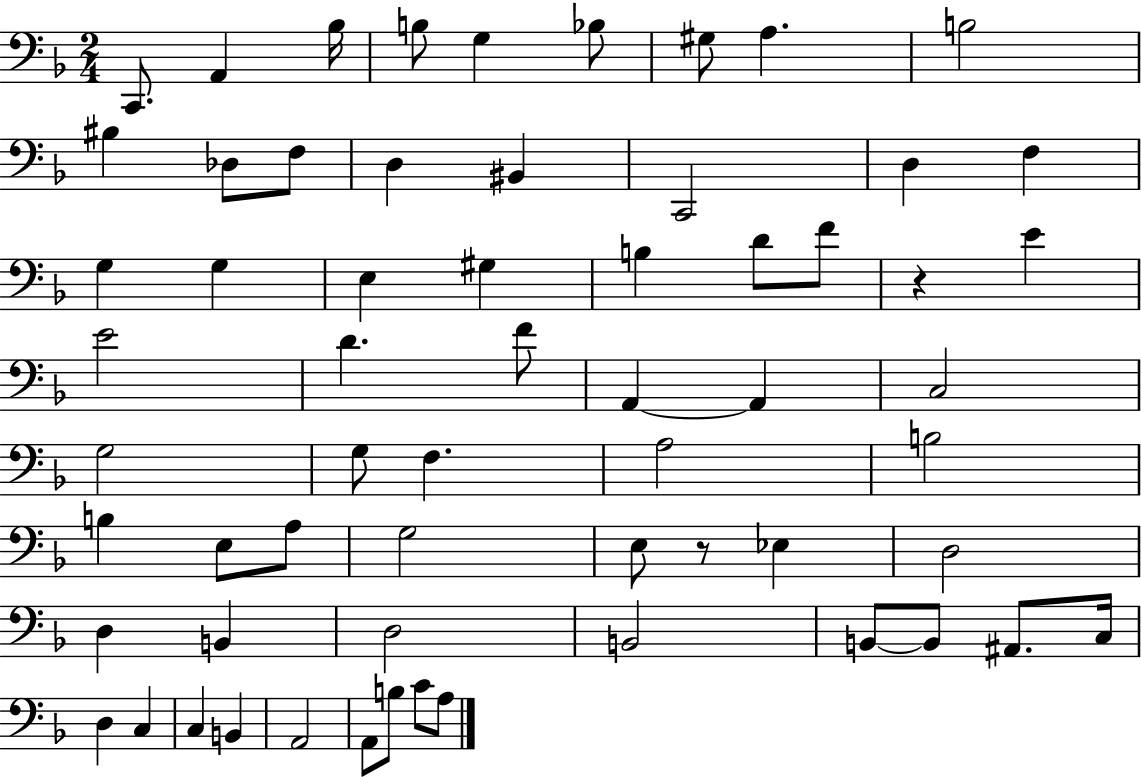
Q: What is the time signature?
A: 2/4